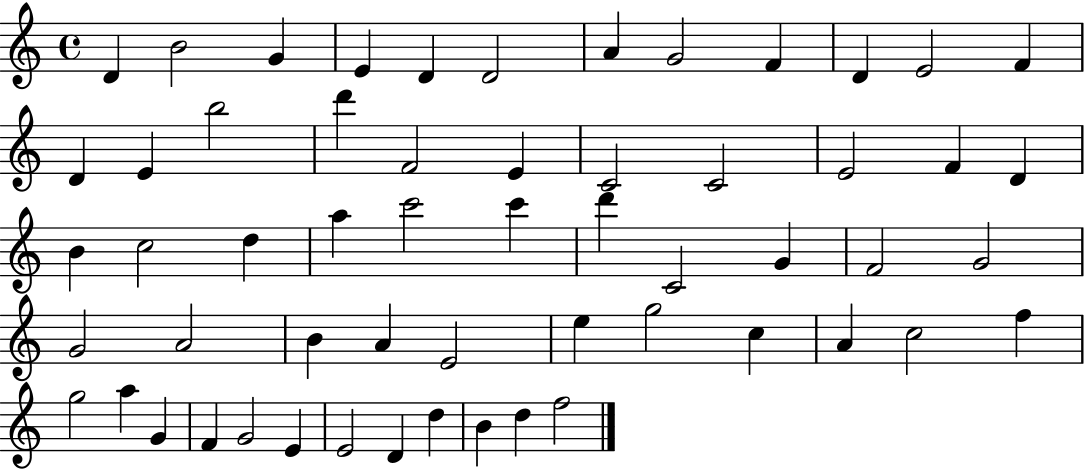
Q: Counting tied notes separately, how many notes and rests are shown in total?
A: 57